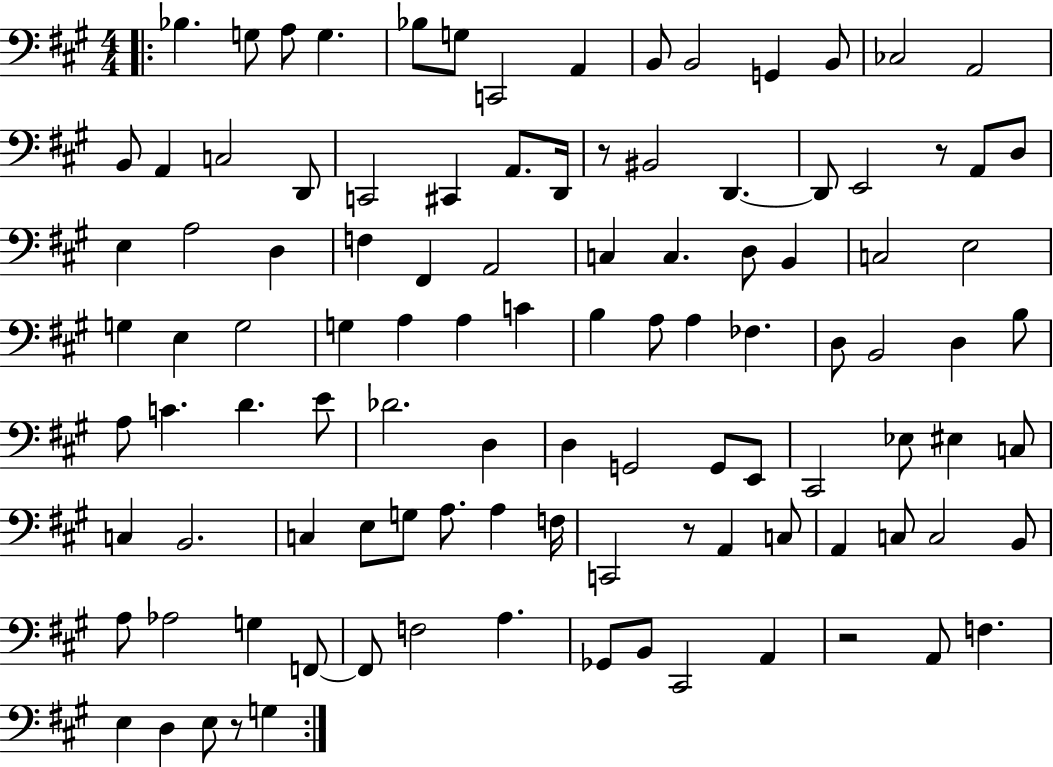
Bb3/q. G3/e A3/e G3/q. Bb3/e G3/e C2/h A2/q B2/e B2/h G2/q B2/e Cb3/h A2/h B2/e A2/q C3/h D2/e C2/h C#2/q A2/e. D2/s R/e B#2/h D2/q. D2/e E2/h R/e A2/e D3/e E3/q A3/h D3/q F3/q F#2/q A2/h C3/q C3/q. D3/e B2/q C3/h E3/h G3/q E3/q G3/h G3/q A3/q A3/q C4/q B3/q A3/e A3/q Fb3/q. D3/e B2/h D3/q B3/e A3/e C4/q. D4/q. E4/e Db4/h. D3/q D3/q G2/h G2/e E2/e C#2/h Eb3/e E#3/q C3/e C3/q B2/h. C3/q E3/e G3/e A3/e. A3/q F3/s C2/h R/e A2/q C3/e A2/q C3/e C3/h B2/e A3/e Ab3/h G3/q F2/e F2/e F3/h A3/q. Gb2/e B2/e C#2/h A2/q R/h A2/e F3/q. E3/q D3/q E3/e R/e G3/q